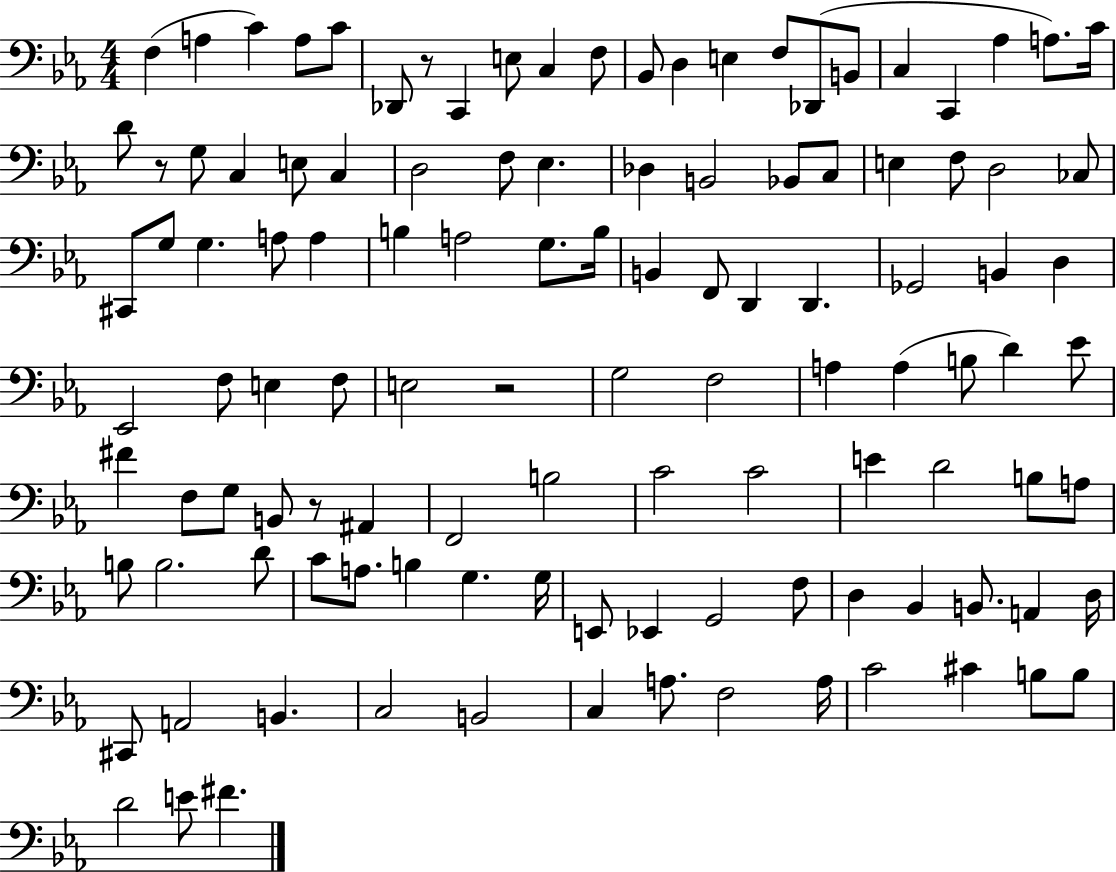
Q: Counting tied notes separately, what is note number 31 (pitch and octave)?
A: B2